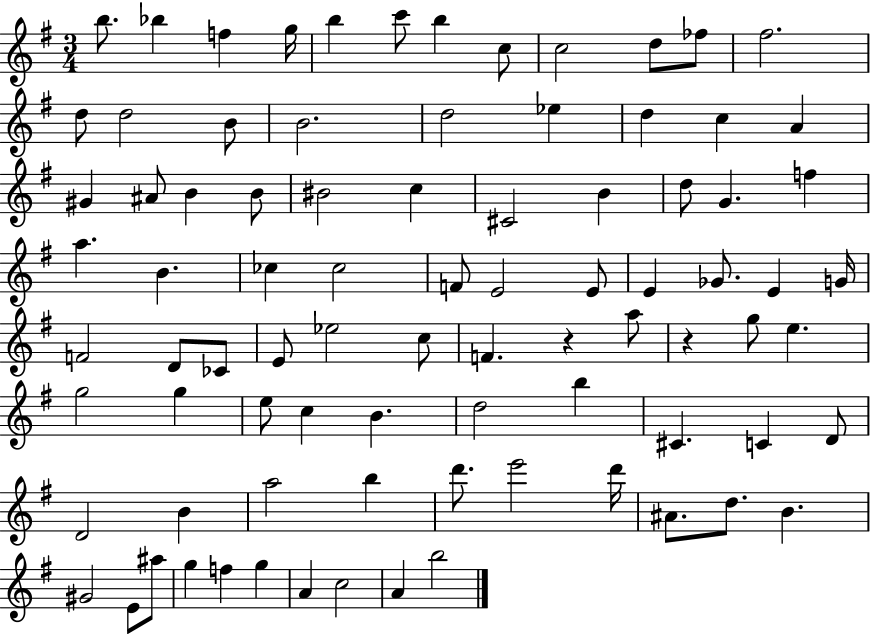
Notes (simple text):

B5/e. Bb5/q F5/q G5/s B5/q C6/e B5/q C5/e C5/h D5/e Fb5/e F#5/h. D5/e D5/h B4/e B4/h. D5/h Eb5/q D5/q C5/q A4/q G#4/q A#4/e B4/q B4/e B#4/h C5/q C#4/h B4/q D5/e G4/q. F5/q A5/q. B4/q. Cb5/q Cb5/h F4/e E4/h E4/e E4/q Gb4/e. E4/q G4/s F4/h D4/e Cb4/e E4/e Eb5/h C5/e F4/q. R/q A5/e R/q G5/e E5/q. G5/h G5/q E5/e C5/q B4/q. D5/h B5/q C#4/q. C4/q D4/e D4/h B4/q A5/h B5/q D6/e. E6/h D6/s A#4/e. D5/e. B4/q. G#4/h E4/e A#5/e G5/q F5/q G5/q A4/q C5/h A4/q B5/h